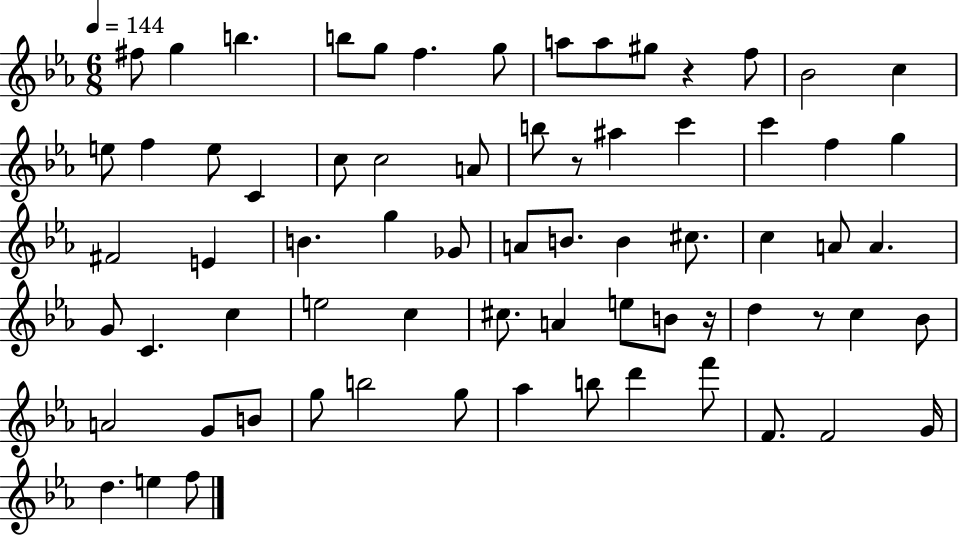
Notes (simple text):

F#5/e G5/q B5/q. B5/e G5/e F5/q. G5/e A5/e A5/e G#5/e R/q F5/e Bb4/h C5/q E5/e F5/q E5/e C4/q C5/e C5/h A4/e B5/e R/e A#5/q C6/q C6/q F5/q G5/q F#4/h E4/q B4/q. G5/q Gb4/e A4/e B4/e. B4/q C#5/e. C5/q A4/e A4/q. G4/e C4/q. C5/q E5/h C5/q C#5/e. A4/q E5/e B4/e R/s D5/q R/e C5/q Bb4/e A4/h G4/e B4/e G5/e B5/h G5/e Ab5/q B5/e D6/q F6/e F4/e. F4/h G4/s D5/q. E5/q F5/e